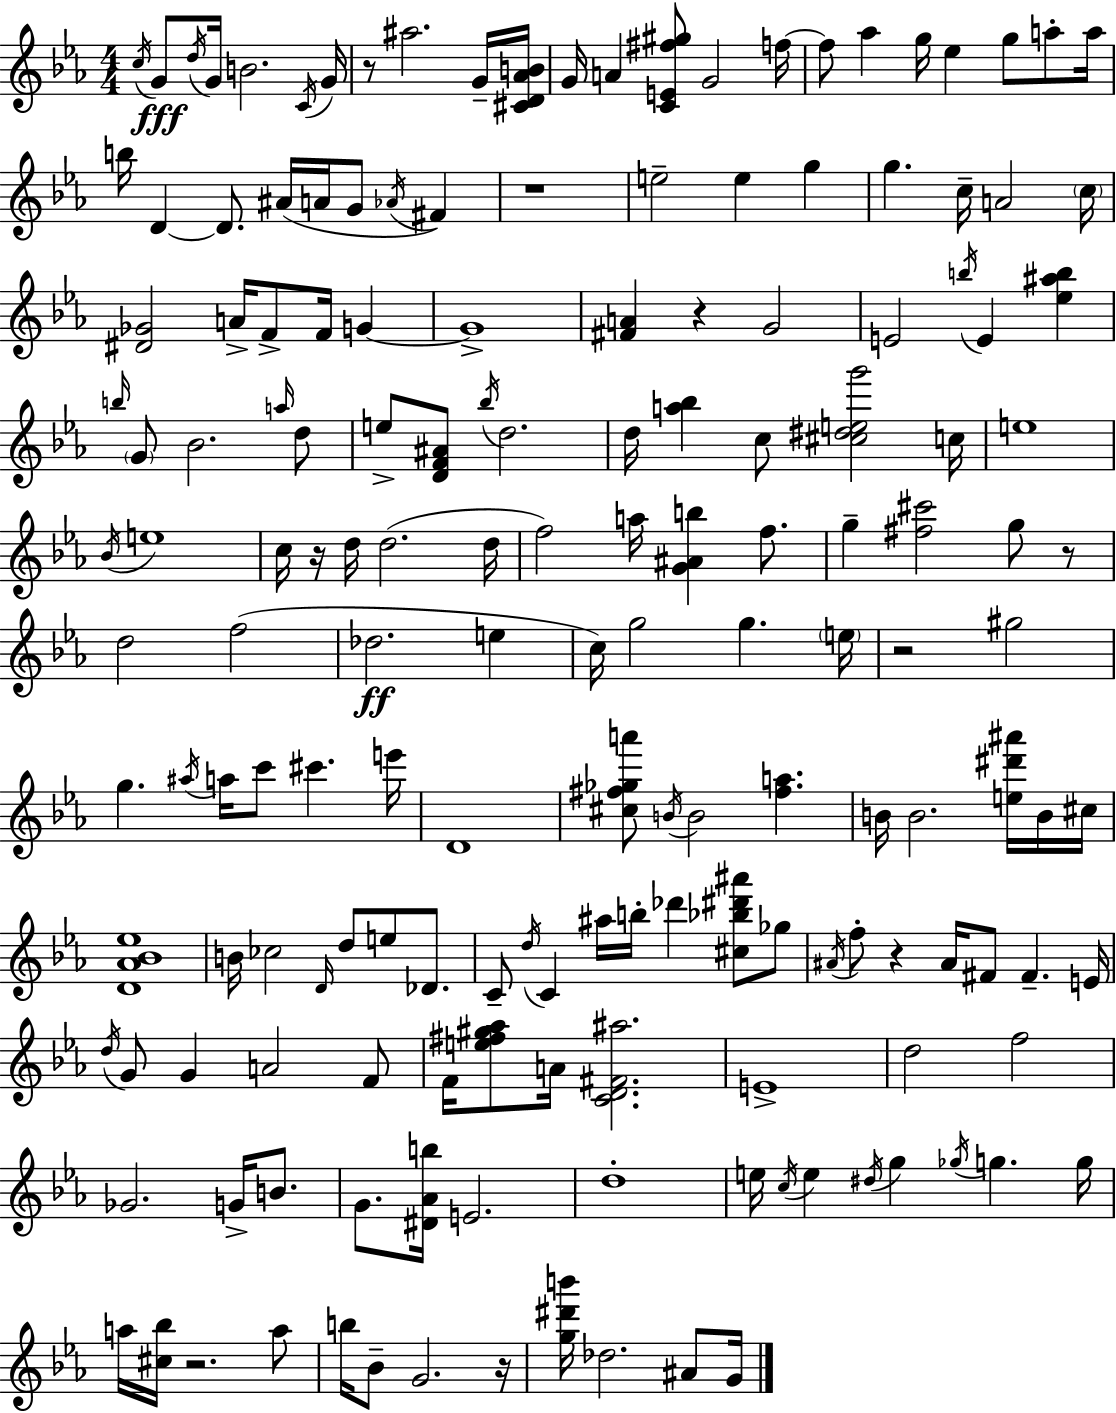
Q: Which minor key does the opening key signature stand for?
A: C minor